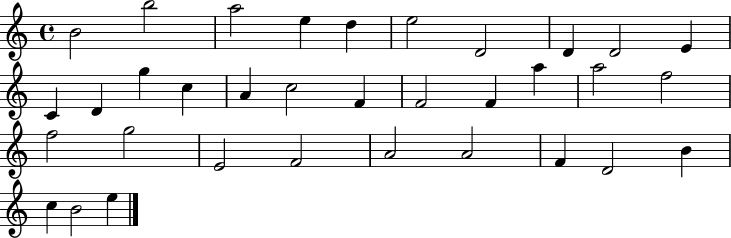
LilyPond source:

{
  \clef treble
  \time 4/4
  \defaultTimeSignature
  \key c \major
  b'2 b''2 | a''2 e''4 d''4 | e''2 d'2 | d'4 d'2 e'4 | \break c'4 d'4 g''4 c''4 | a'4 c''2 f'4 | f'2 f'4 a''4 | a''2 f''2 | \break f''2 g''2 | e'2 f'2 | a'2 a'2 | f'4 d'2 b'4 | \break c''4 b'2 e''4 | \bar "|."
}